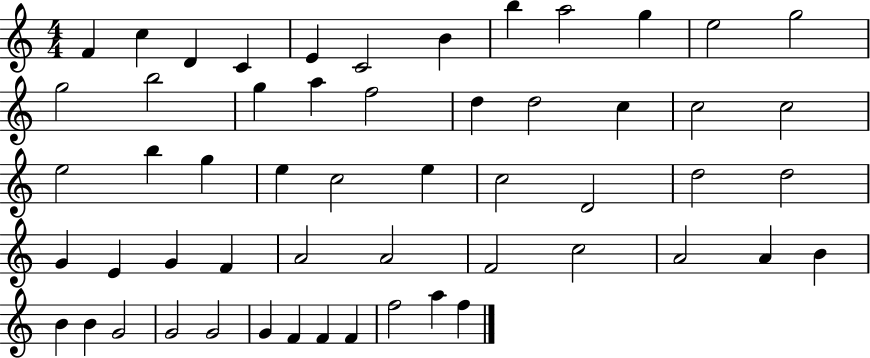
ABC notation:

X:1
T:
M:4/4
L:1/8
K:C
F2 c2 D2 C2 | E2 C4 B2 | b2 a4 g2 | e4 g4 |
g4 b4 | g2 a2 f4 | d2 d4 c2 | c4 c4 |
e4 b2 g2 | e2 c4 e2 | c4 D4 | d4 d4 |
G2 E2 G2 F2 | A4 A4 | F4 c4 | A4 A2 B2 |
B2 B2 G4 | G4 G4 | G2 F2 F2 F2 | f4 a2 f2 |]